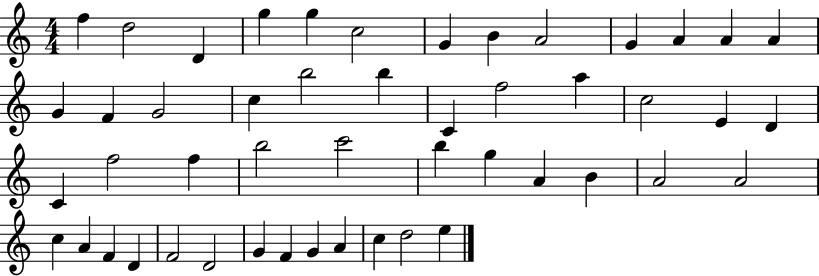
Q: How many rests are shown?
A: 0